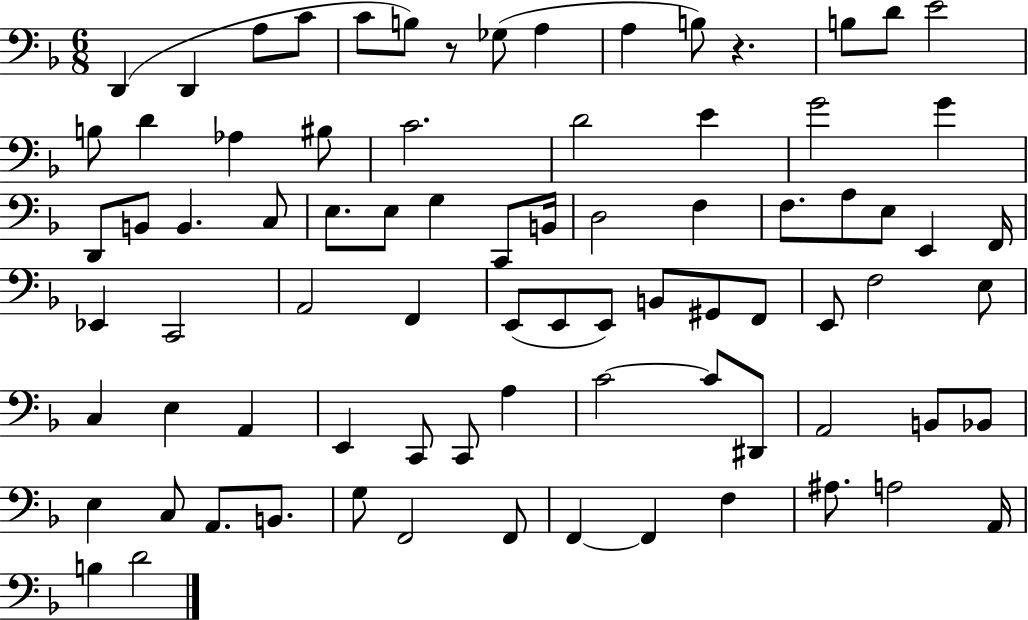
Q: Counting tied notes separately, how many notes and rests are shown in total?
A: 81